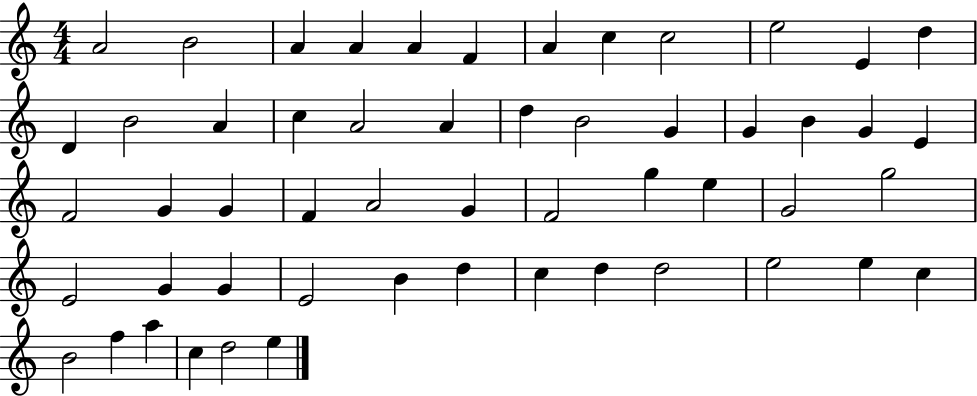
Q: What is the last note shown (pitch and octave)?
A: E5